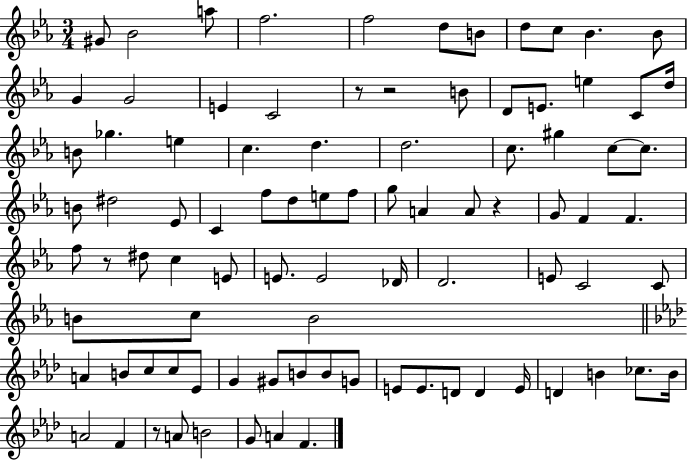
X:1
T:
M:3/4
L:1/8
K:Eb
^G B4 =a | f6 | f4 d =B | d c B3 B |
G2 G4 | =E2 C4 | z z4 =B | D =E3/2 =e2 C d/2 |
=B _g3 =e2 | c3 d3 | d6 | c3/2 ^g2 c- c3/2 |
=B ^d4 E | C2 f d =e f | g =A2 =A z2 | G F2 F3 |
f z ^d c2 =E | =E3/2 =E4 _D/2 | D6 | =E C4 C |
=B c =B4 ||
K:Fm
=A2 =B c c E | G2 ^G =B =B =G | =E =E3/2 =D =D2 =E/2 | =D2 =B2 _c3/2 =B/2 |
=A4 F2 | z =A =B4 | G =A2 F3 |]